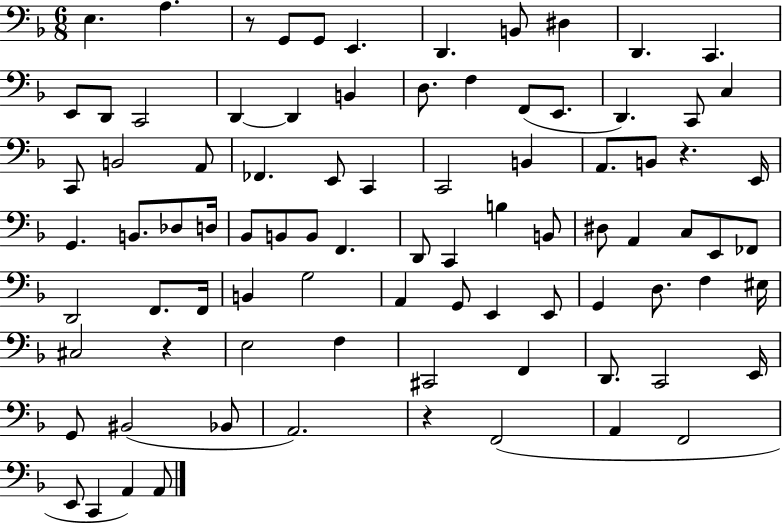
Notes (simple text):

E3/q. A3/q. R/e G2/e G2/e E2/q. D2/q. B2/e D#3/q D2/q. C2/q. E2/e D2/e C2/h D2/q D2/q B2/q D3/e. F3/q F2/e E2/e. D2/q. C2/e C3/q C2/e B2/h A2/e Fb2/q. E2/e C2/q C2/h B2/q A2/e. B2/e R/q. E2/s G2/q. B2/e. Db3/e D3/s Bb2/e B2/e B2/e F2/q. D2/e C2/q B3/q B2/e D#3/e A2/q C3/e E2/e Fb2/e D2/h F2/e. F2/s B2/q G3/h A2/q G2/e E2/q E2/e G2/q D3/e. F3/q E#3/s C#3/h R/q E3/h F3/q C#2/h F2/q D2/e. C2/h E2/s G2/e B#2/h Bb2/e A2/h. R/q F2/h A2/q F2/h E2/e C2/q A2/q A2/e